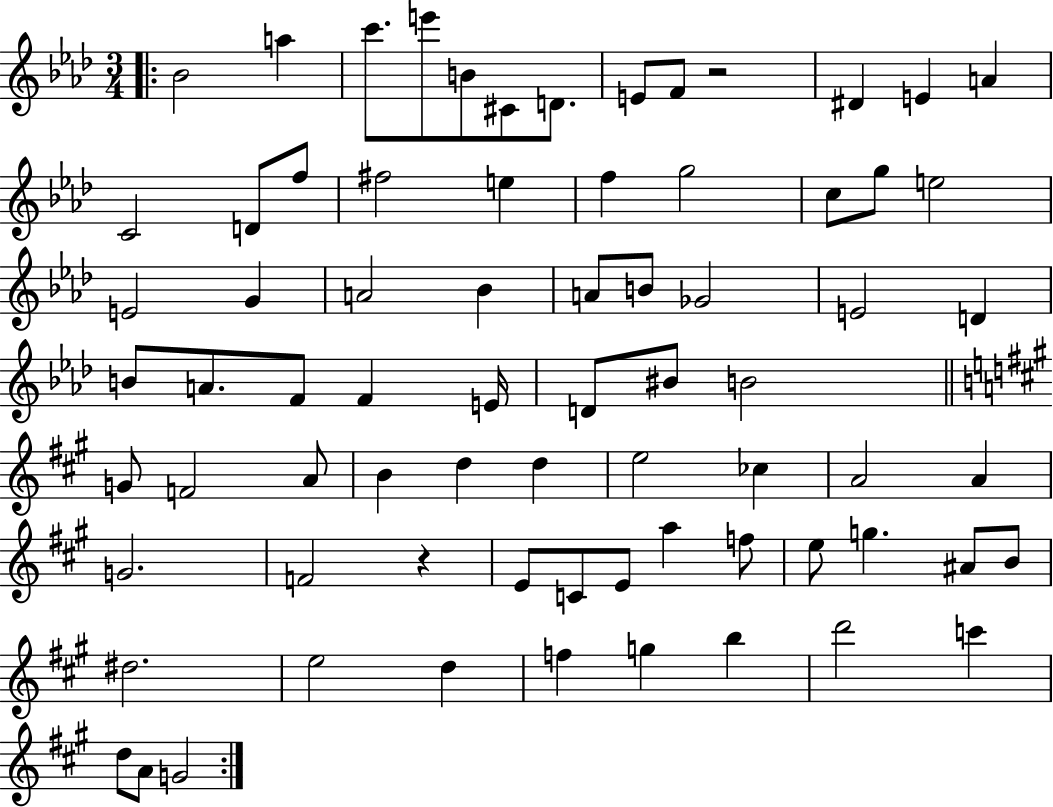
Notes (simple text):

Bb4/h A5/q C6/e. E6/e B4/e C#4/e D4/e. E4/e F4/e R/h D#4/q E4/q A4/q C4/h D4/e F5/e F#5/h E5/q F5/q G5/h C5/e G5/e E5/h E4/h G4/q A4/h Bb4/q A4/e B4/e Gb4/h E4/h D4/q B4/e A4/e. F4/e F4/q E4/s D4/e B#4/e B4/h G4/e F4/h A4/e B4/q D5/q D5/q E5/h Cb5/q A4/h A4/q G4/h. F4/h R/q E4/e C4/e E4/e A5/q F5/e E5/e G5/q. A#4/e B4/e D#5/h. E5/h D5/q F5/q G5/q B5/q D6/h C6/q D5/e A4/e G4/h